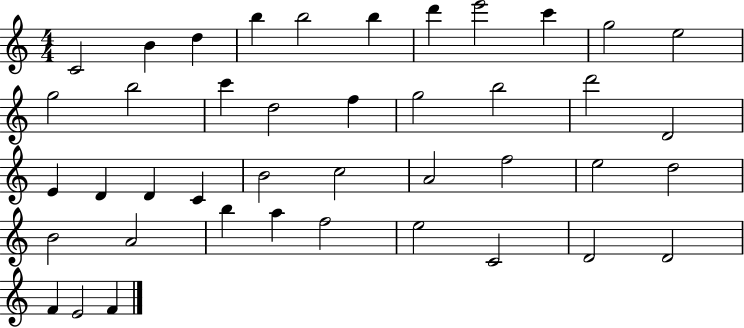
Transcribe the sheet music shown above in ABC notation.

X:1
T:
M:4/4
L:1/8
K:C
C4 B2 d2 | b2 b4 b2 | d'2 e'4 c'2 | g4 e4 |
g4 b4 | c'2 d4 f2 | g4 b4 | d'4 D4 |
E2 D2 D2 C2 | B4 c4 | A4 f4 | e4 d4 |
B4 A4 | b2 a2 f4 | e4 C4 | D4 D4 |
F2 E4 F2 |]